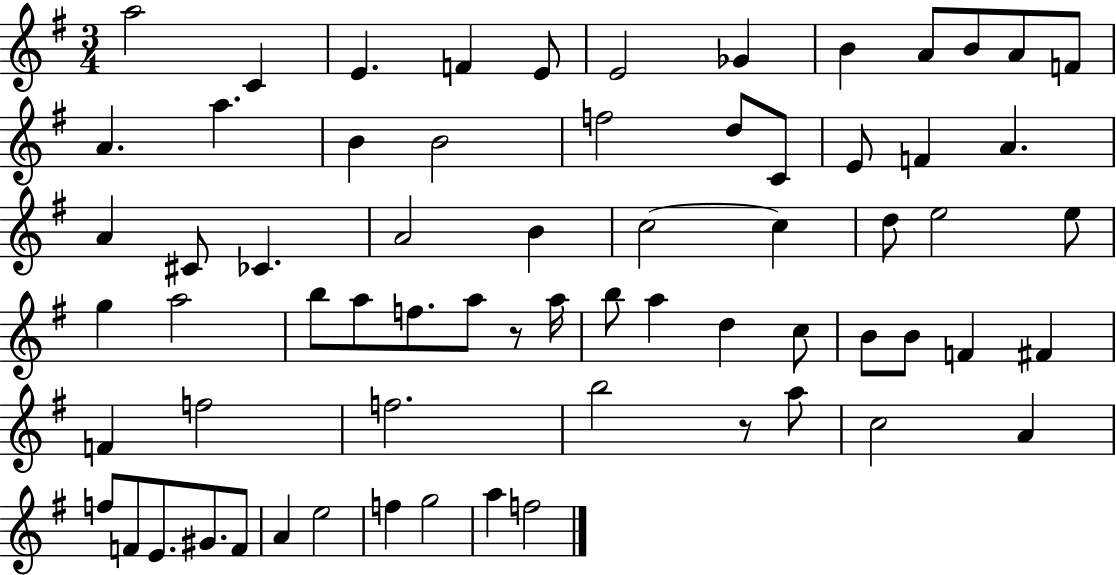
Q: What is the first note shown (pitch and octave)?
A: A5